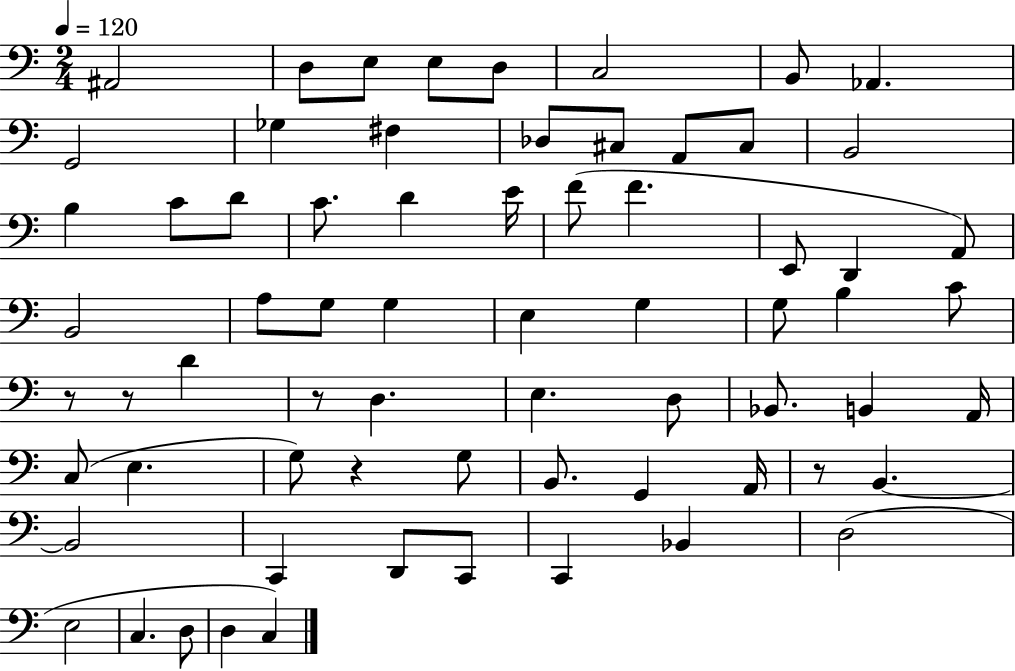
X:1
T:
M:2/4
L:1/8
Q:1/4=120
K:C clef=bass
^A,,4 | D, E, E, D, | C,4 | B,, _A,,3 |
G,,4 | _G,2 ^F,2 | _D, ^C, A,, ^C, | B,,4 |
B,2 C D | C3/2 D2 E/2 | (F F3 | E,, D,,2 A,,) |
B,,4 | A, G, G,2 | E,2 G,2 | G, B,2 C |
z z D2 | z D,3 | E,3 D, | _B,,3/2 =B,,2 A,,/2 |
(C, E,3 | G,) z2 G, | B,,3/2 G,,2 A,,/2 | z B,,3- |
B,,4 | C,,2 D,, C,, | C,,2 _B,,2 | (D,4 |
E,4 | C,3 D, | D,2 C,2) |]